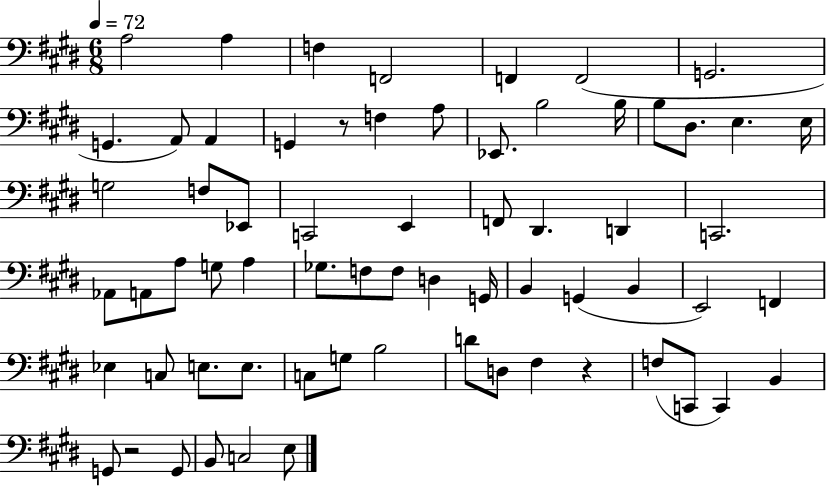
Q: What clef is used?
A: bass